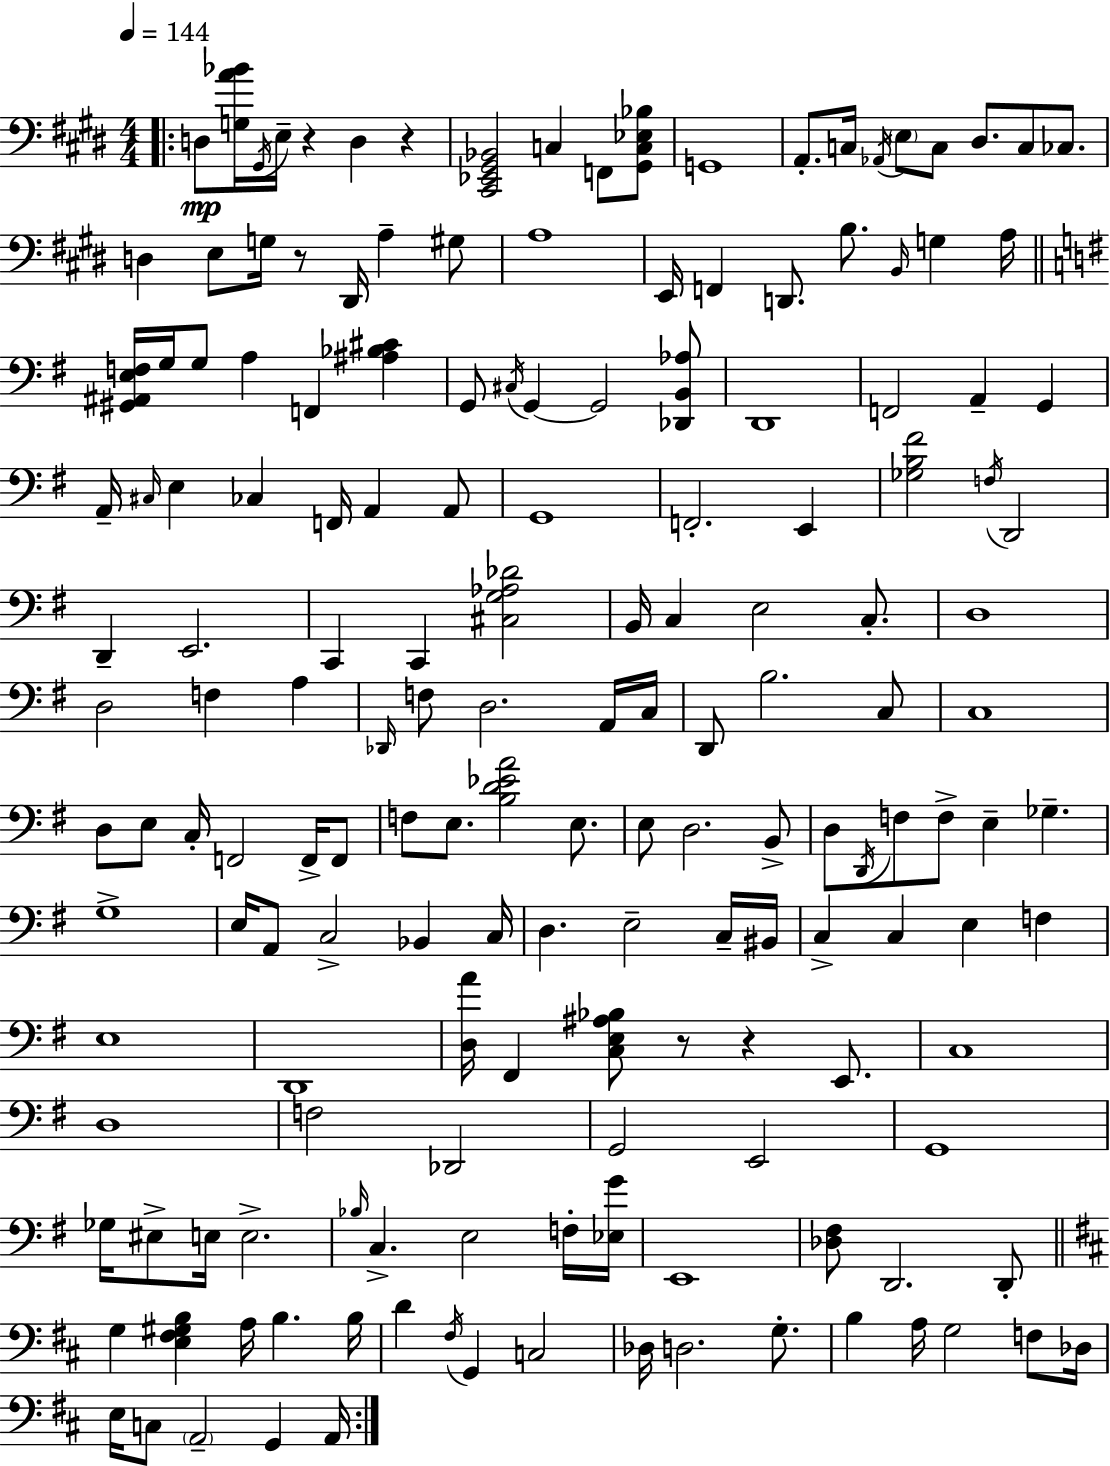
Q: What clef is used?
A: bass